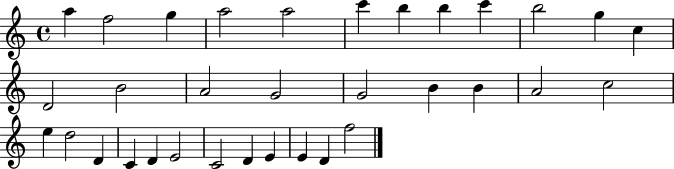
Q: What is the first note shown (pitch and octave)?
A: A5